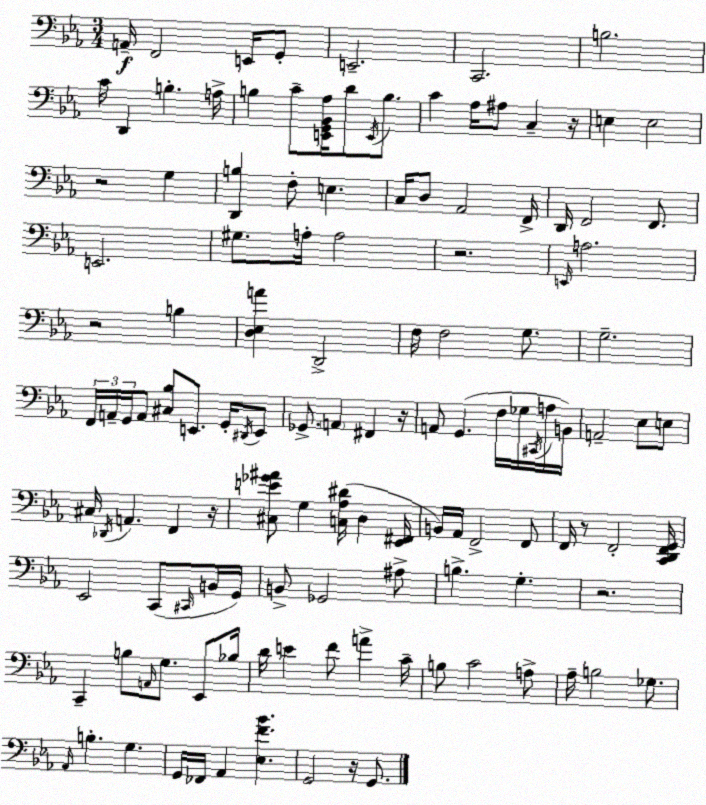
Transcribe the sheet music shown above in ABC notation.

X:1
T:
M:3/4
L:1/8
K:Eb clef=bass
!f!!tenuto!=A,,/2 F,,4 =E,,/2 .G,, | !tenuto!=E,,6 | C,,6 | =B,6 |
C/2 D,,2 .=B,3 !accent!=A,/2 | =B,2 !tenuto!C [=E,,G,,_B,,A,]/2 D {/=E,,/2} =B,3/2 | C2 A,/2 ^A, !tenuto!C,2 z/2 | =E,2 =E,4 |
z4 G,2 | [D,,=B,]2 .F, =E,3 | C,/2 D, A,,4 !accent!F,,/2 | D,,/2 F,,4 F,,3/2 |
=E,,6 | ^G,3/2 .=A,/2 =A,4 | z6 | {=E,,/2} =A,6 |
z4 =B,2 | [D,E,=A]2 !accent!D,,4 | F,/2 F,4 G,3/2 | !tenuto!G,6 |
(3F,,/2 !tenuto!=A,,/2 G,,/2 =A,, [^C,B,] =E,,3/2 .G,,/2 {/^D,,/2} =E,, | !accent!_G,,3/2 =A,,2 ^F,,2 z/2 | =A,, (G,,3 F,/2 _G,/2 {/^C,,/2} =A,/2 =B,,/2) | !tenuto!=A,,4 E, =E, |
^C,/2 {/_D,,/2} =A,,3 F,,2 z/2 | [^C,=E_G^A] =G,2 ([=C,_A,^D]/2 =D,2 [_E,,^F,,]/2 | =B,,/2) A,,/2 !accent!F,,4 F,, | F,,/2 z .F,,4 [C,,D,,F,,G,,]/2 |
E,,4 (C,, {^C,,/2} =B,,/2 G,,/2) | !accent!=B,, _G,,4 !accent!^A, | !accent!=B,3 .G,3 | z6 |
!tenuto!C,,2 =B, {=A,,/2} G,3/2 E,, _B,/2 | D/2 =E2 F !accent!=A2 !tenuto!C/2 | =B, C4 !accent!=A, | !tenuto!A,/2 =B,4 _G,3/2 |
{A,,/2} .=B,3 G,3 | G,,/2 _F,,/2 A,,2 [E,=FB]3 | G,,4 z/2 G,,3/2 |]